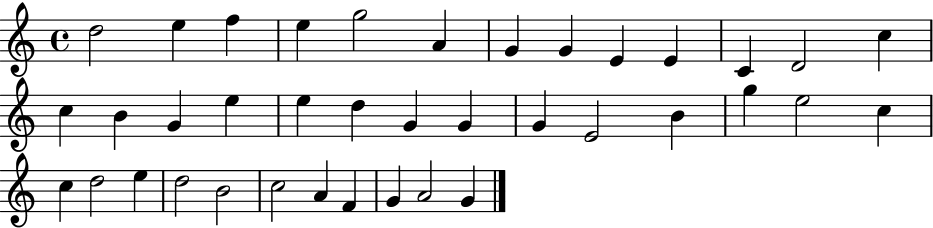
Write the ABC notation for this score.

X:1
T:
M:C
L:1/8
K:C
d4 e2 f2 | e2 g4 A2 | G2 G2 E2 E2 | C2 D4 c2 |
c2 B2 G2 e2 | e2 d2 G2 G2 | G2 E4 B2 | g2 e4 c2 |
c2 d4 e2 | d4 B4 | c4 A2 F2 | G2 A4 G2 |]